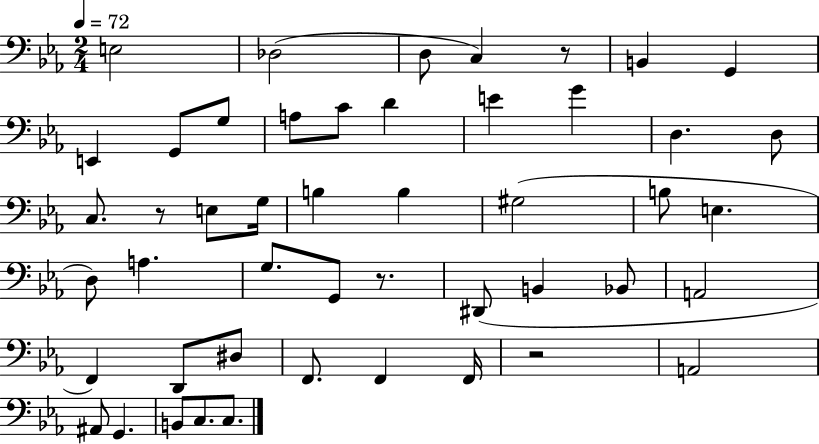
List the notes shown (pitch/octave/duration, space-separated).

E3/h Db3/h D3/e C3/q R/e B2/q G2/q E2/q G2/e G3/e A3/e C4/e D4/q E4/q G4/q D3/q. D3/e C3/e. R/e E3/e G3/s B3/q B3/q G#3/h B3/e E3/q. D3/e A3/q. G3/e. G2/e R/e. D#2/e B2/q Bb2/e A2/h F2/q D2/e D#3/e F2/e. F2/q F2/s R/h A2/h A#2/e G2/q. B2/e C3/e. C3/e.